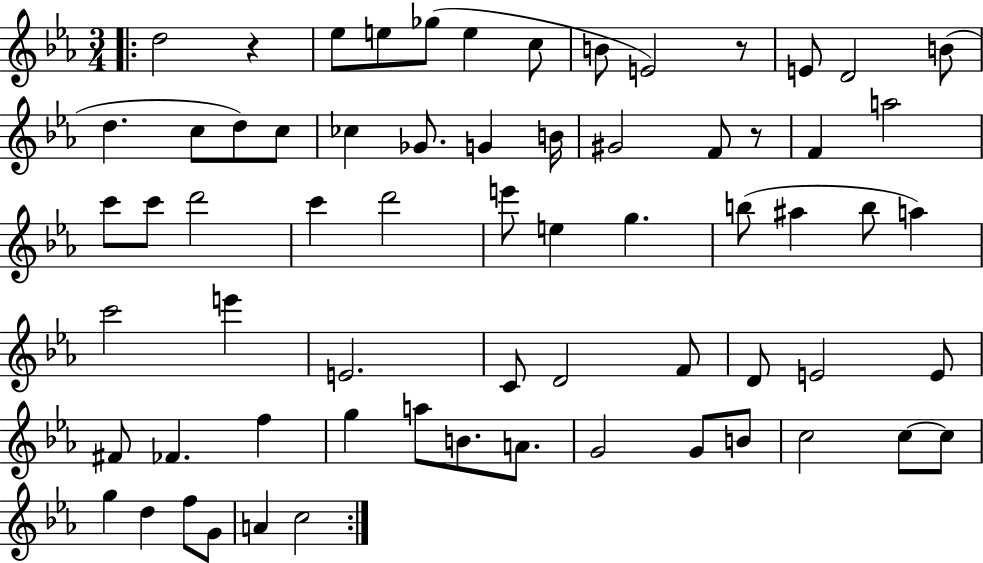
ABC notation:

X:1
T:
M:3/4
L:1/8
K:Eb
|: d4 z2 | e =e (_g =e2 c | =B =E4) z | =E D4 (=B |
d3 c d) c | _c2 _G3/2 =G2 =B/2 | ^G4 F z | F2 =a4 |
c' c' d'4 | c'2 d'4 | =e' =e2 g3 | (=b ^a2 =b =a2) |
c'4 =e'2 | =E6 | C D4 F | D =E4 =E |
^F _F3 =f2 | g2 =a =B3/2 =A3/2 | G4 G =B | c4 c- c |
g2 d2 f G | =A2 c4 :|